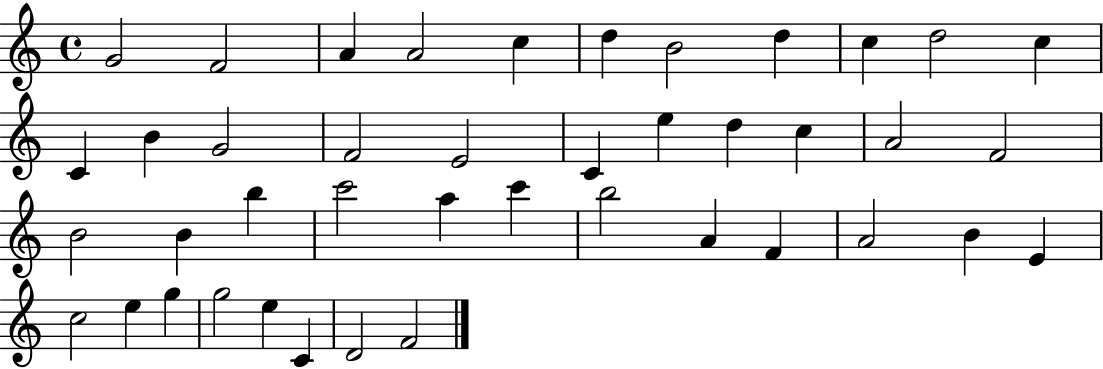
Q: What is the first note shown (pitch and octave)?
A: G4